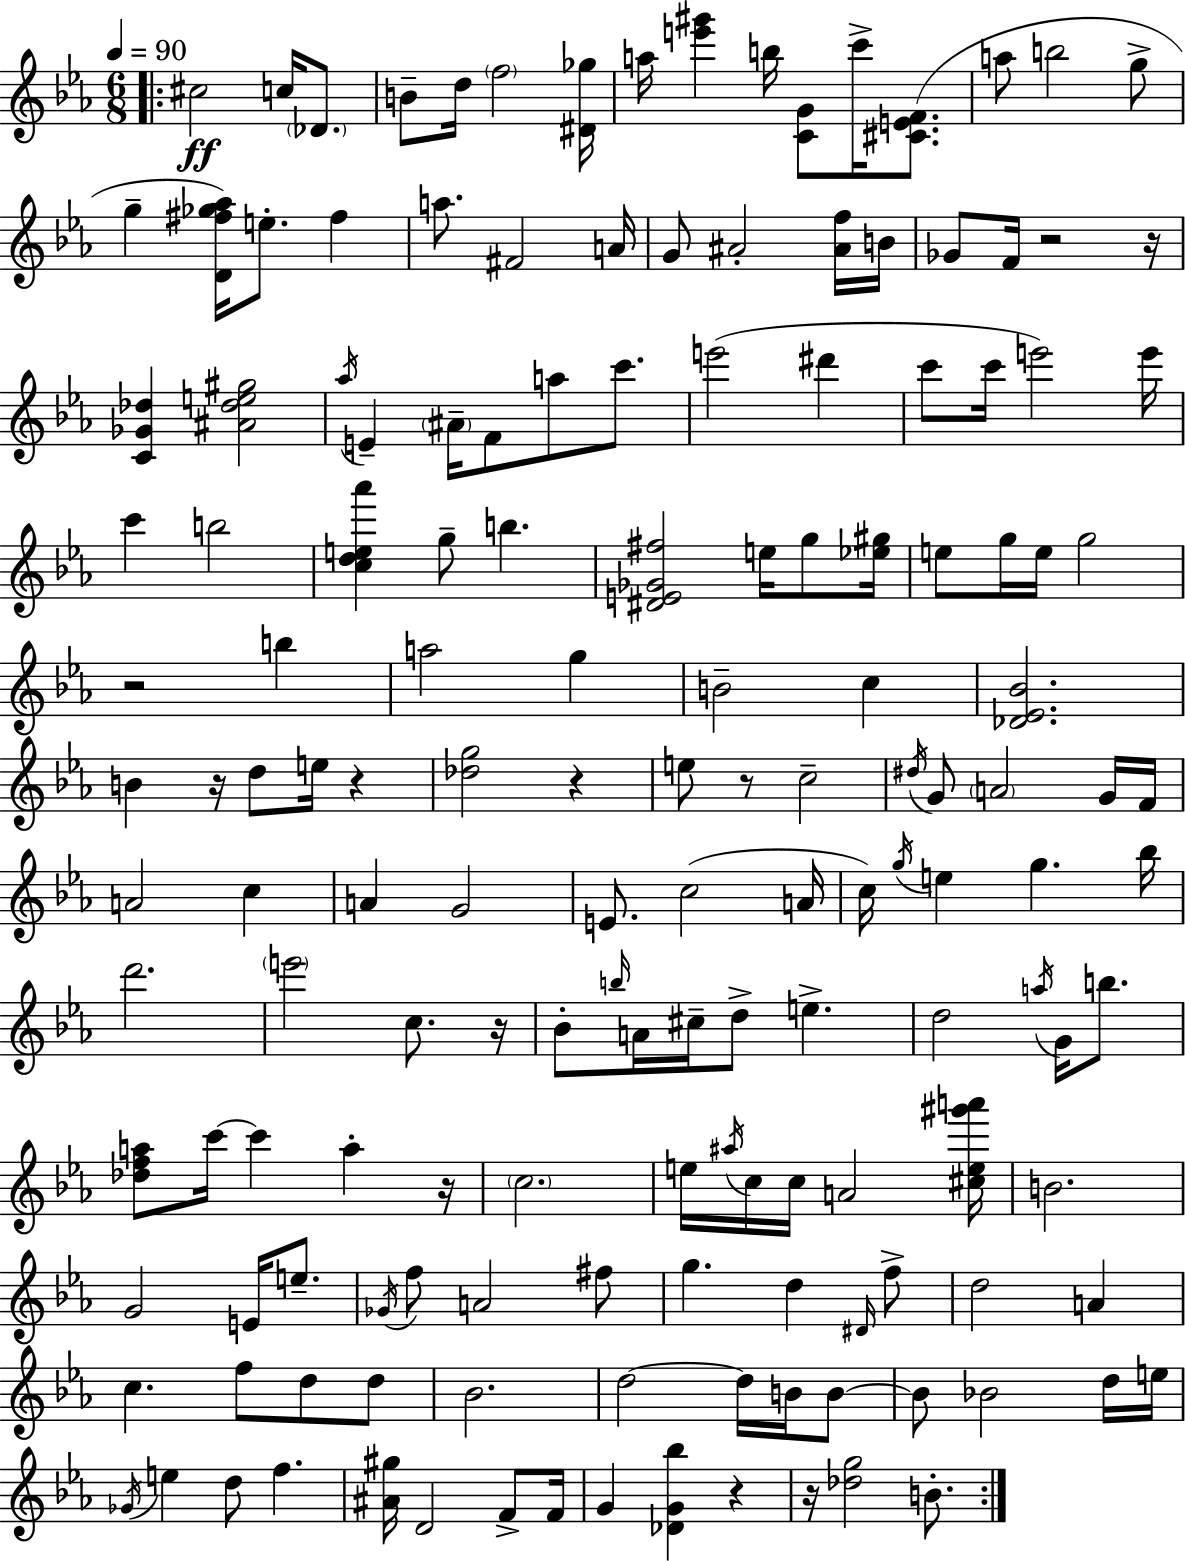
X:1
T:
M:6/8
L:1/8
Q:1/4=90
K:Cm
|: !ff!^c4 =c/2 _D3/2 | !tenuto!=B d/2 f4 [^D_g]/2 | =a/2 [=e'^g']2 =b/2 [C=G] !accent!c'/2 ([^C=EF]3/2 | =a =b4 !accent!g |
!tenuto!g2 [D^f_ga]/2) .=e3/2 ^f2 | =a3/2 ^F4 =A/2 | G .^A4 [^Af]/2 =B/2 | _G F/2 z4 z/2 |
[C_G_d]2 [^A_d=e^g]4 | {/a/2} !tenuto!=E2 !tenuto!^A/2 F =a c'3/2 | (=e'4 ^d'2 | c' c'/2 =e'4) =e'/2 |
c'2 =b4 | [cd=ea']2 !tenuto!g =b3 | [^D=E_G^f]4 =e/2 =g [_e^g]/2 | =e g/2 =e/2 g4 |
z4 =b2 | =a4 g2 | !tenuto!=B4 c2 | [_DEB]6 |
=B2 z/2 d =e/2 z2 | [_dg]4 z2 | =e z !tenuto!c4 | {/^d/2} G =A4 G/2 F/2 |
=A4 c2 | =A2 G4 | =E3/2 (c4 =A/2 | c/2) {/g/2} =e2 g3 b/2 |
d'6 | =e'4 c3/2 z/2 | .B {=b/2} =A/2 !tenuto!^c/2 !accent!d !accent!=e3 | d4 {/=a/2} G/2 =b3/2 |
[_df=a] c'/2- c'2 .=a2 z/2 | c6 | =e/2 {/^a/2} c/2 c/2 =A4 [^c=e^g'=a']/2 | =B6 |
G4 =E/2 !tenuto!=e3/2 | {/_G/2} f =A4 ^f | g3 d2 {^D/2} !accent!f | d4 =A2 |
c3 f d d | B6 | d4- d/2 =B/2 =B- | =B _B4 d/2 =e/2 |
{/_G/2} =e2 d f3 | [^A^g]/2 D4 !accent!F F/2 | G2 [_DGb]2 z2 | z/2 [_dg]4 .=B3/2 :|